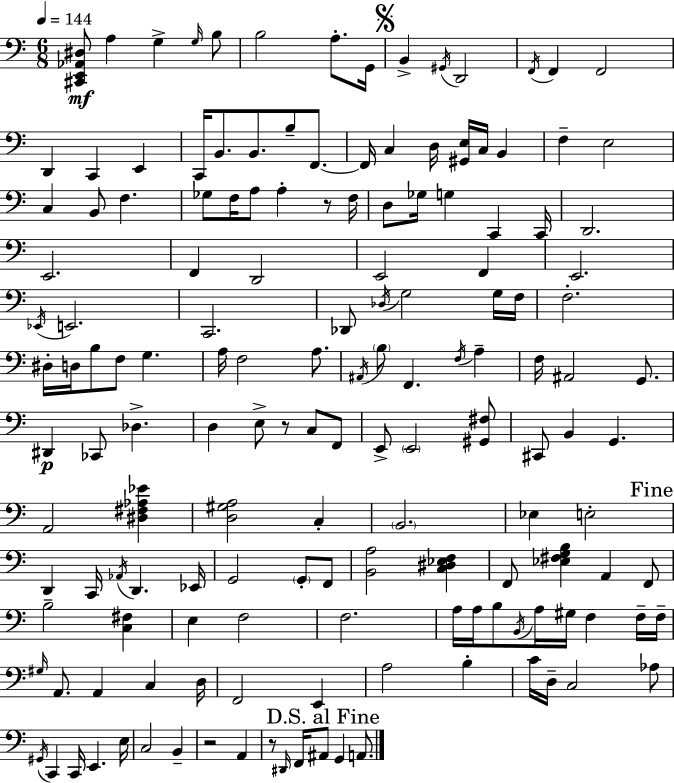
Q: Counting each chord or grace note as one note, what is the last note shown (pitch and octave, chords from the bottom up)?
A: A2